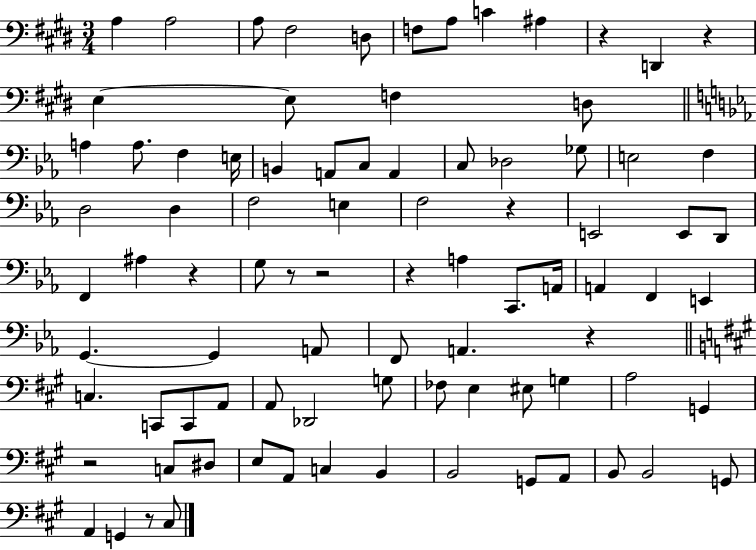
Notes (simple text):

A3/q A3/h A3/e F#3/h D3/e F3/e A3/e C4/q A#3/q R/q D2/q R/q E3/q E3/e F3/q D3/e A3/q A3/e. F3/q E3/s B2/q A2/e C3/e A2/q C3/e Db3/h Gb3/e E3/h F3/q D3/h D3/q F3/h E3/q F3/h R/q E2/h E2/e D2/e F2/q A#3/q R/q G3/e R/e R/h R/q A3/q C2/e. A2/s A2/q F2/q E2/q G2/q. G2/q A2/e F2/e A2/q. R/q C3/q. C2/e C2/e A2/e A2/e Db2/h G3/e Fb3/e E3/q E#3/e G3/q A3/h G2/q R/h C3/e D#3/e E3/e A2/e C3/q B2/q B2/h G2/e A2/e B2/e B2/h G2/e A2/q G2/q R/e C#3/e